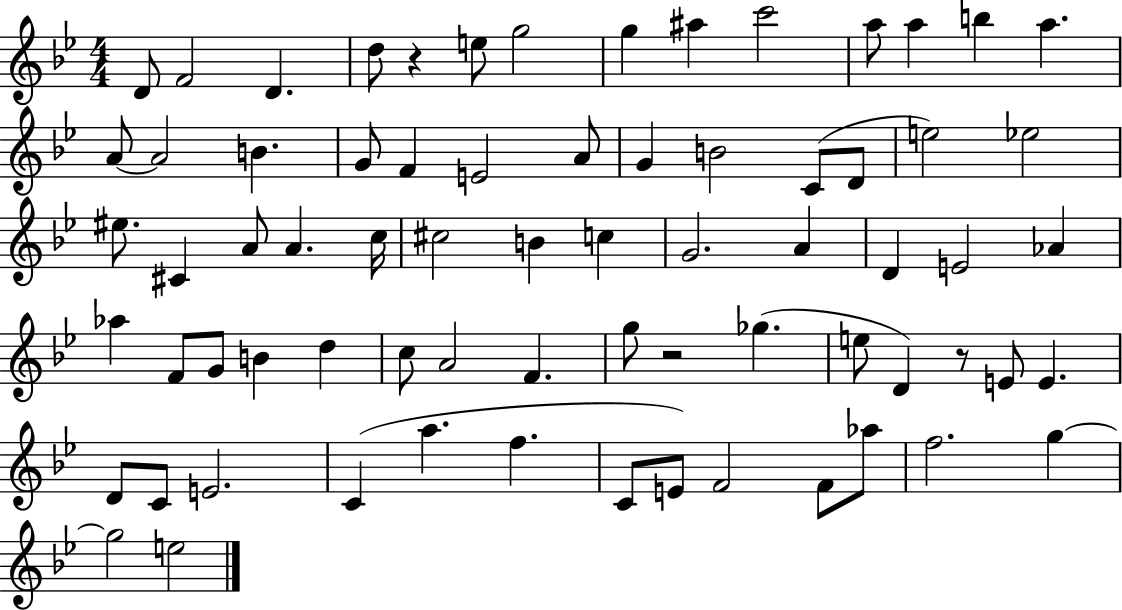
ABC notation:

X:1
T:
M:4/4
L:1/8
K:Bb
D F4 D3 | d z2 =e g4 | g2 ^a2 c'4 | a a2 =b2 a3 |
A- A4 =B3 | G F2 =E4 A | G2 =B4 (C D | =e4) _e4 |
^e3/2 ^C2 A A3 =c/2 | ^c4 =B2 =c2 | G6 A2 | D2 =E4 _A2 |
_a2 F G =B2 d2 | c A4 F3 | g z4 (_g3 | =e D2) z =E =E3 |
D C =E6 | (C2 a3 f3 | C =E) F4 F _a | f6 g2- |
g4 =e4 |]